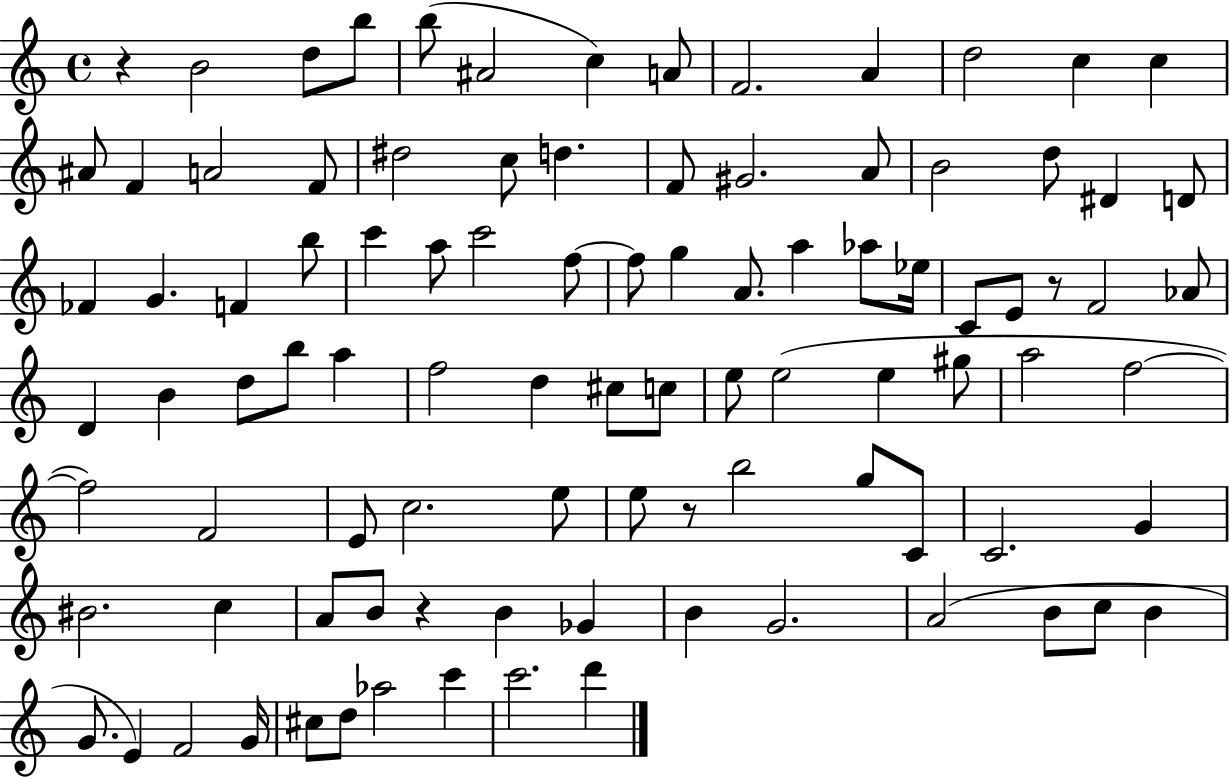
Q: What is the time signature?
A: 4/4